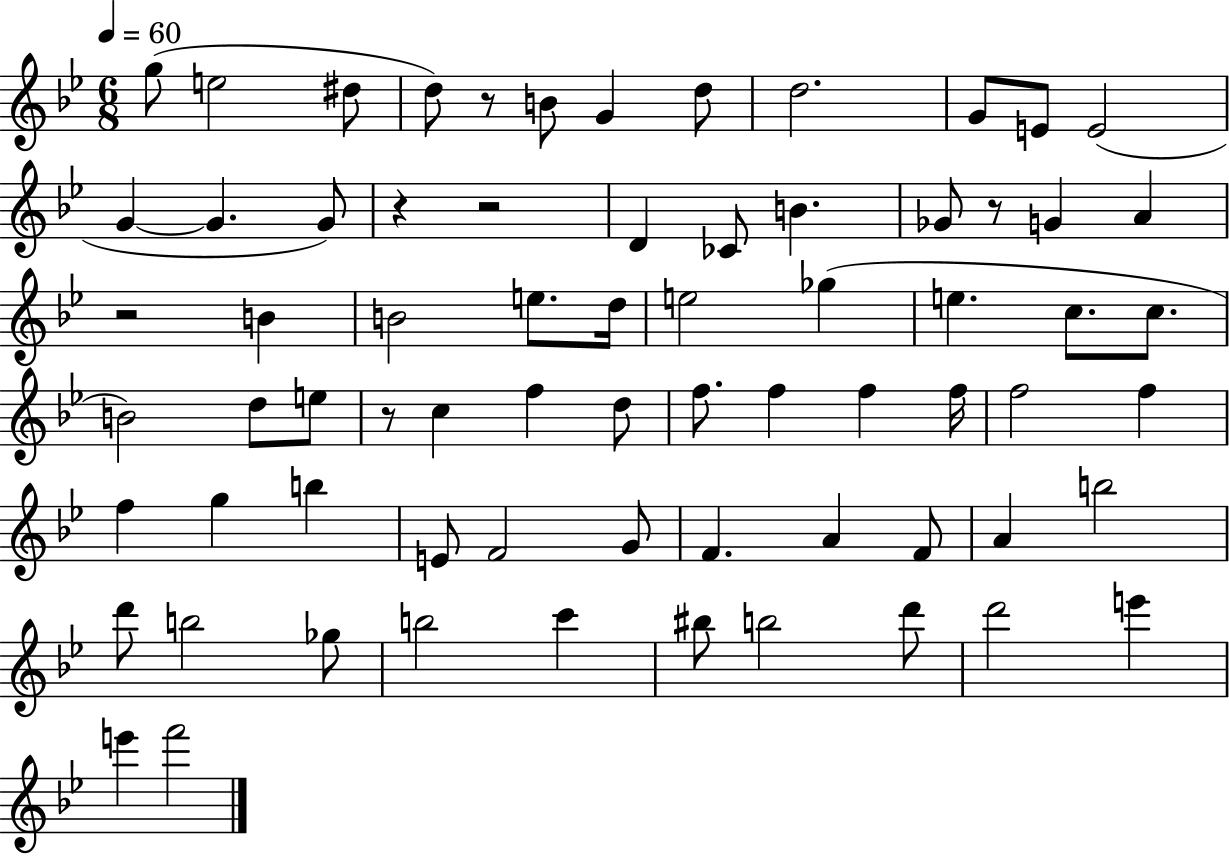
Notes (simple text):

G5/e E5/h D#5/e D5/e R/e B4/e G4/q D5/e D5/h. G4/e E4/e E4/h G4/q G4/q. G4/e R/q R/h D4/q Cb4/e B4/q. Gb4/e R/e G4/q A4/q R/h B4/q B4/h E5/e. D5/s E5/h Gb5/q E5/q. C5/e. C5/e. B4/h D5/e E5/e R/e C5/q F5/q D5/e F5/e. F5/q F5/q F5/s F5/h F5/q F5/q G5/q B5/q E4/e F4/h G4/e F4/q. A4/q F4/e A4/q B5/h D6/e B5/h Gb5/e B5/h C6/q B#5/e B5/h D6/e D6/h E6/q E6/q F6/h